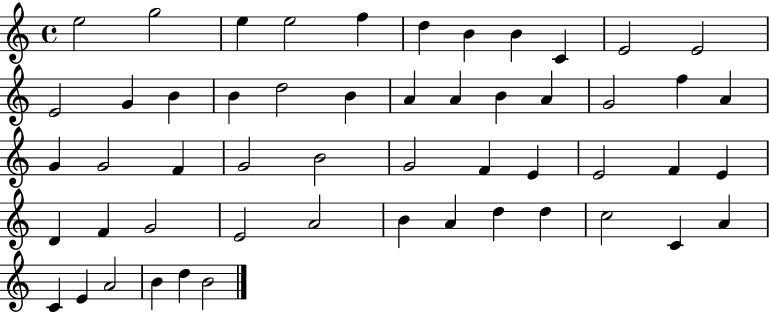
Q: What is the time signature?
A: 4/4